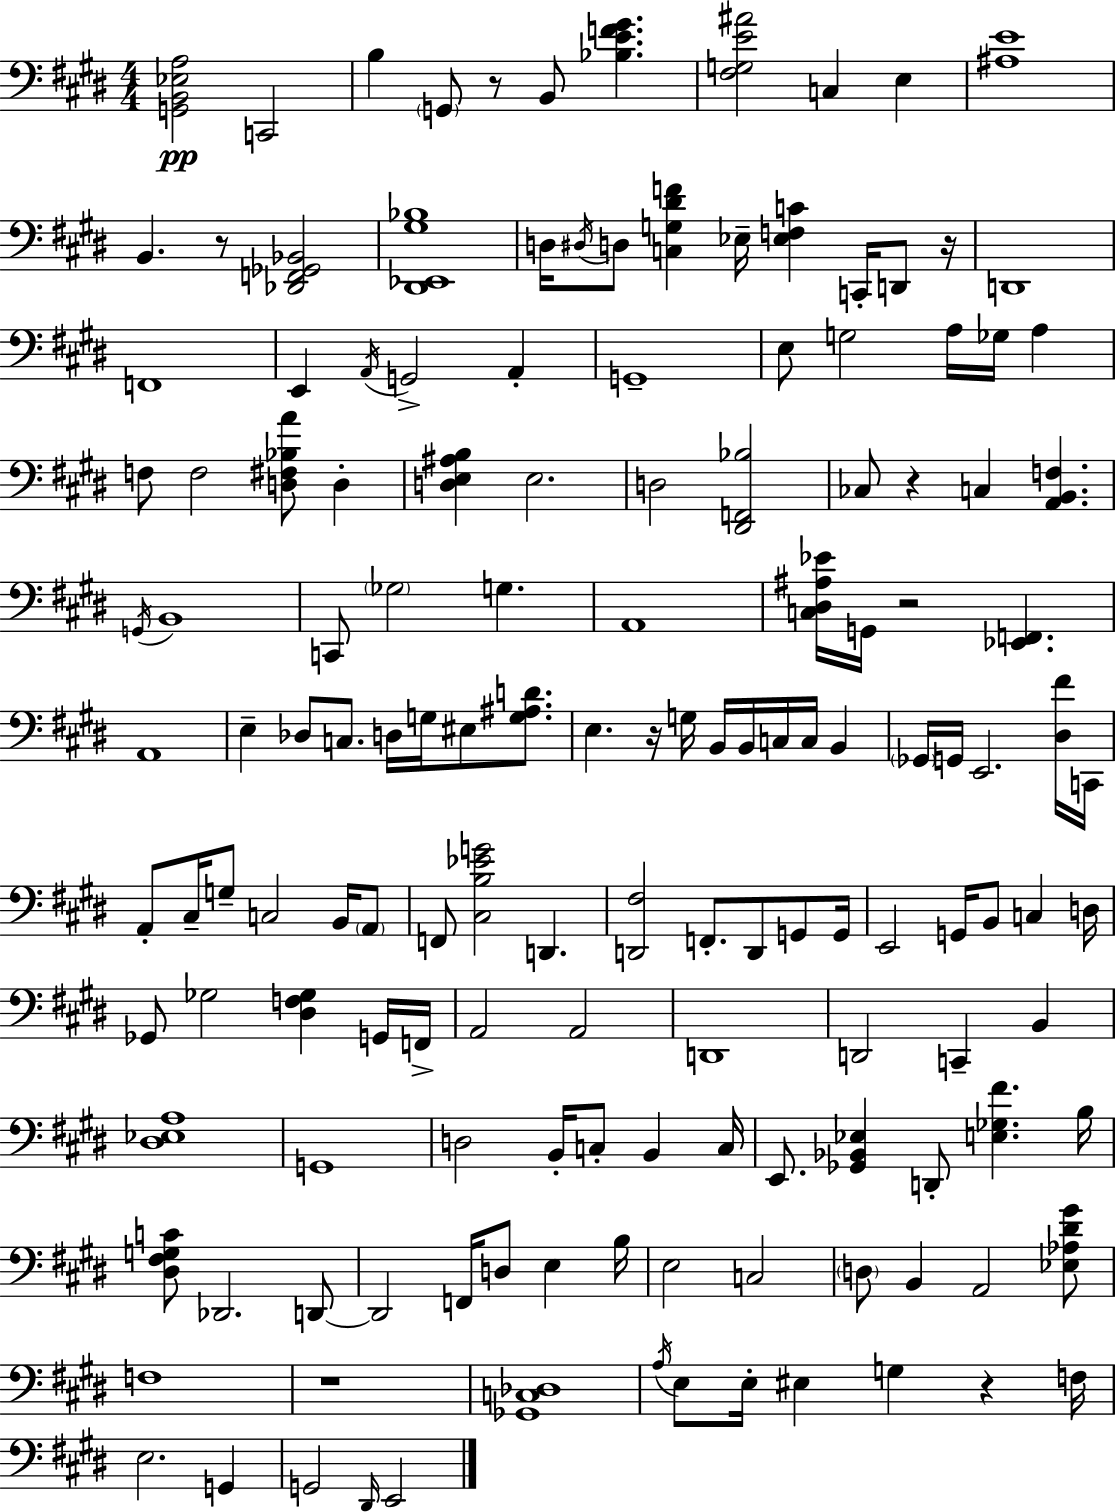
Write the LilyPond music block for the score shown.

{
  \clef bass
  \numericTimeSignature
  \time 4/4
  \key e \major
  <g, b, ees a>2\pp c,2 | b4 \parenthesize g,8 r8 b,8 <bes e' f' gis'>4. | <fis g e' ais'>2 c4 e4 | <ais e'>1 | \break b,4. r8 <des, f, ges, bes,>2 | <dis, ees, gis bes>1 | d16 \acciaccatura { dis16 } d8 <c g dis' f'>4 ees16-- <ees f c'>4 c,16-. d,8 r16 | d,1 | \break f,1 | e,4 \acciaccatura { a,16 } g,2-> a,4-. | g,1-- | e8 g2 a16 ges16 a4 | \break f8 f2 <d fis bes a'>8 d4-. | <d e ais b>4 e2. | d2 <dis, f, bes>2 | ces8 r4 c4 <a, b, f>4. | \break \acciaccatura { g,16 } b,1 | c,8 \parenthesize ges2 g4. | a,1 | <c dis ais ees'>16 g,16 r2 <ees, f,>4. | \break a,1 | e4-- des8 c8. d16 g16 eis8 <g ais d'>8. | e4. r16 g16 b,16 b,16 c16 c16 b,4 | \parenthesize ges,16 g,16 e,2. <dis fis'>16 c,16 | \break a,8-. cis16-- g8-- c2 b,16 \parenthesize a,8 | f,8 <cis b ees' g'>2 d,4. | <d, fis>2 f,8.-. d,8 g,8 g,16 | e,2 g,16 b,8 c4 d16 | \break ges,8 ges2 <dis f ges>4 g,16 f,16-> | a,2 a,2 | d,1 | d,2 c,4-- b,4 | \break <dis ees a>1 | g,1 | d2 b,16-. c8-. b,4 c16 | e,8. <ges, bes, ees>4 d,8-. <e ges fis'>4. b16 | \break <dis fis g c'>8 des,2. d,8~ | d,2 f,16 d8 e4 b16 | e2 c2 | \parenthesize d8 b,4 a,2 <ees aes dis' gis'>8 | \break f1 | r1 | <ges, c des>1 | \acciaccatura { a16 } e8 e16-. eis4 g4 r4 f16 | \break e2. g,4 | g,2 \grace { dis,16 } e,2 | \bar "|."
}